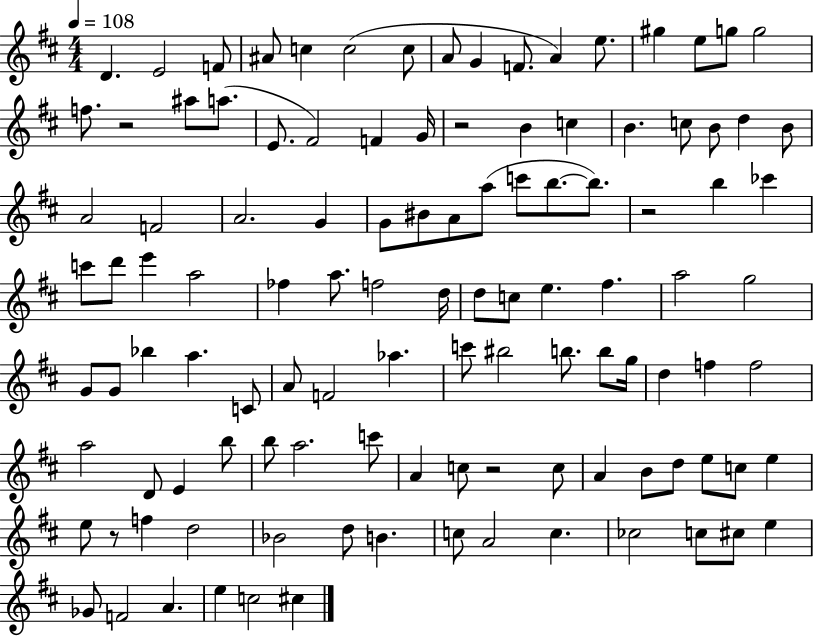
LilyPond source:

{
  \clef treble
  \numericTimeSignature
  \time 4/4
  \key d \major
  \tempo 4 = 108
  d'4. e'2 f'8 | ais'8 c''4 c''2( c''8 | a'8 g'4 f'8. a'4) e''8. | gis''4 e''8 g''8 g''2 | \break f''8. r2 ais''8 a''8.( | e'8. fis'2) f'4 g'16 | r2 b'4 c''4 | b'4. c''8 b'8 d''4 b'8 | \break a'2 f'2 | a'2. g'4 | g'8 bis'8 a'8 a''8( c'''8 b''8.~ b''8.) | r2 b''4 ces'''4 | \break c'''8 d'''8 e'''4 a''2 | fes''4 a''8. f''2 d''16 | d''8 c''8 e''4. fis''4. | a''2 g''2 | \break g'8 g'8 bes''4 a''4. c'8 | a'8 f'2 aes''4. | c'''8 bis''2 b''8. b''8 g''16 | d''4 f''4 f''2 | \break a''2 d'8 e'4 b''8 | b''8 a''2. c'''8 | a'4 c''8 r2 c''8 | a'4 b'8 d''8 e''8 c''8 e''4 | \break e''8 r8 f''4 d''2 | bes'2 d''8 b'4. | c''8 a'2 c''4. | ces''2 c''8 cis''8 e''4 | \break ges'8 f'2 a'4. | e''4 c''2 cis''4 | \bar "|."
}